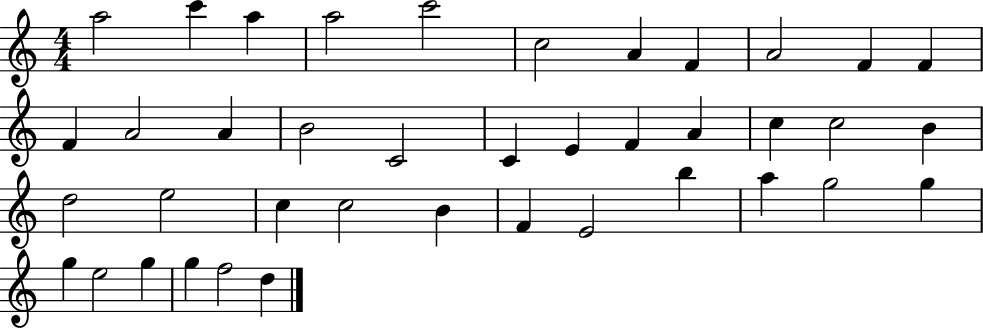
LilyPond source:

{
  \clef treble
  \numericTimeSignature
  \time 4/4
  \key c \major
  a''2 c'''4 a''4 | a''2 c'''2 | c''2 a'4 f'4 | a'2 f'4 f'4 | \break f'4 a'2 a'4 | b'2 c'2 | c'4 e'4 f'4 a'4 | c''4 c''2 b'4 | \break d''2 e''2 | c''4 c''2 b'4 | f'4 e'2 b''4 | a''4 g''2 g''4 | \break g''4 e''2 g''4 | g''4 f''2 d''4 | \bar "|."
}